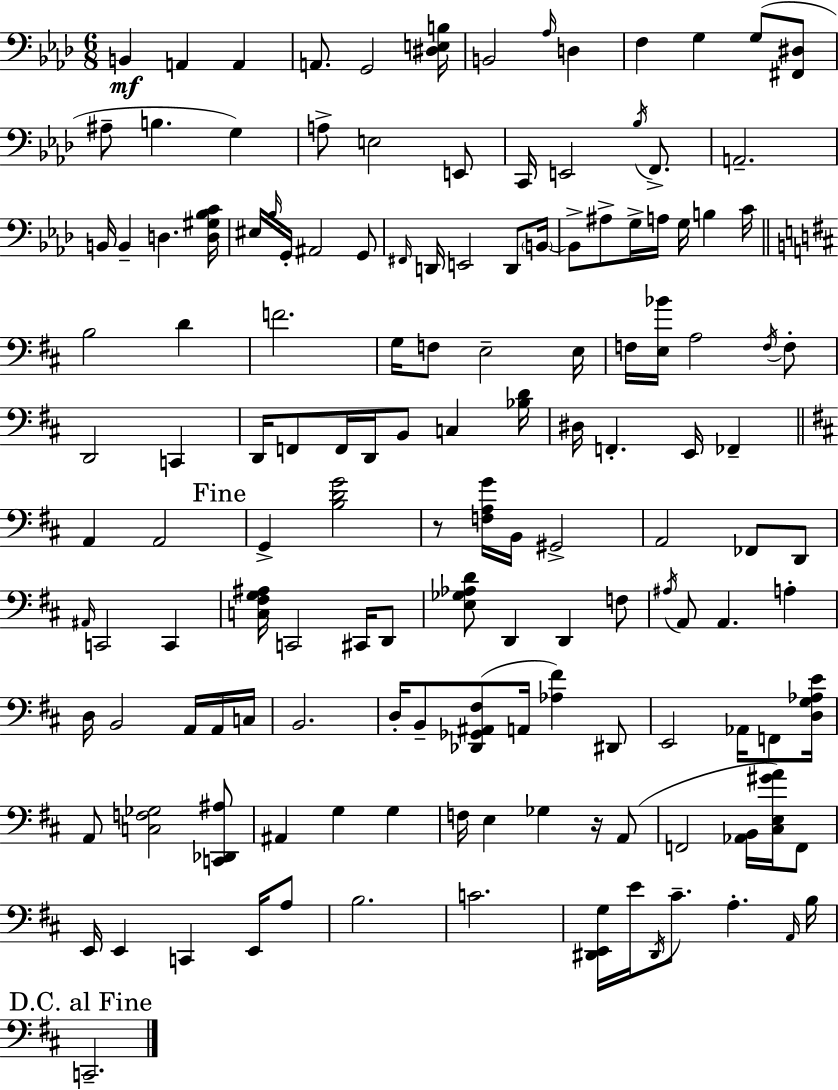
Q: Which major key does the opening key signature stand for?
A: Ab major